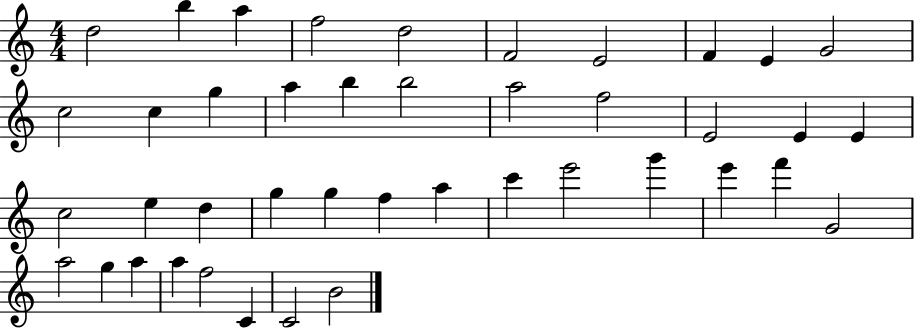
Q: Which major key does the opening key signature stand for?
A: C major